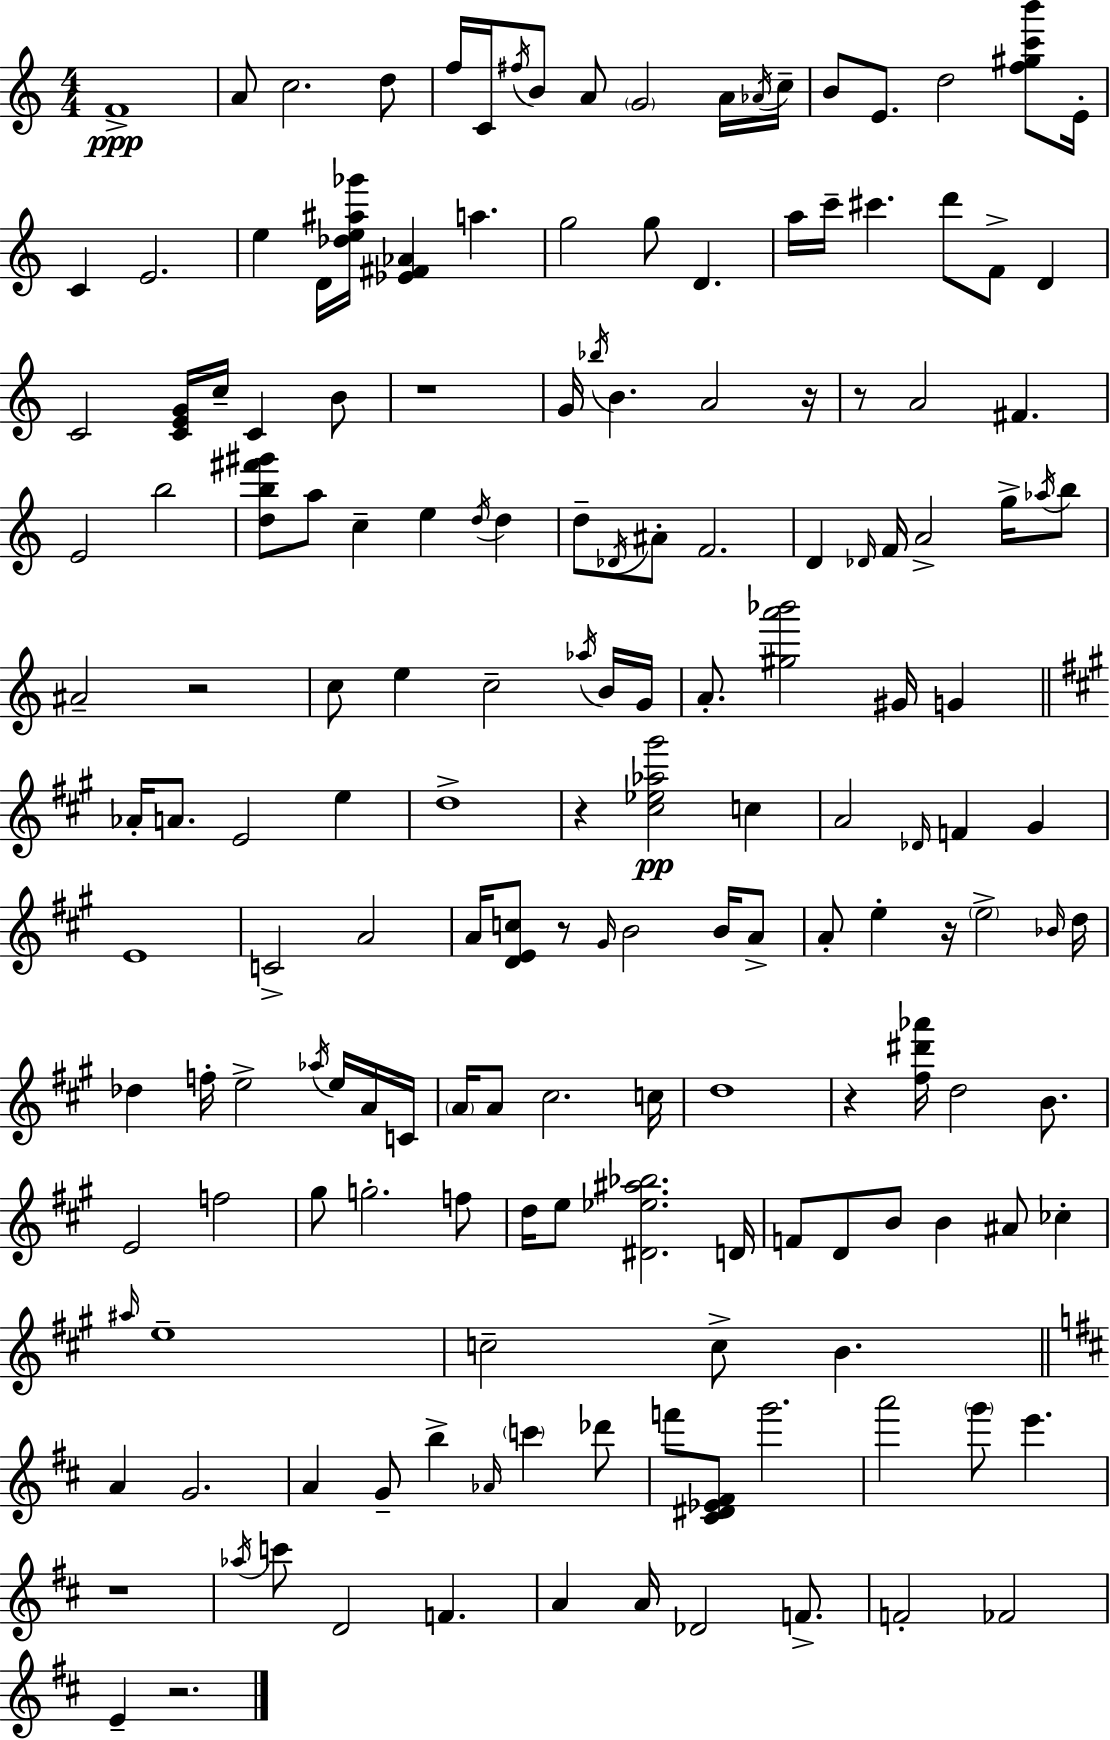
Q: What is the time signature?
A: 4/4